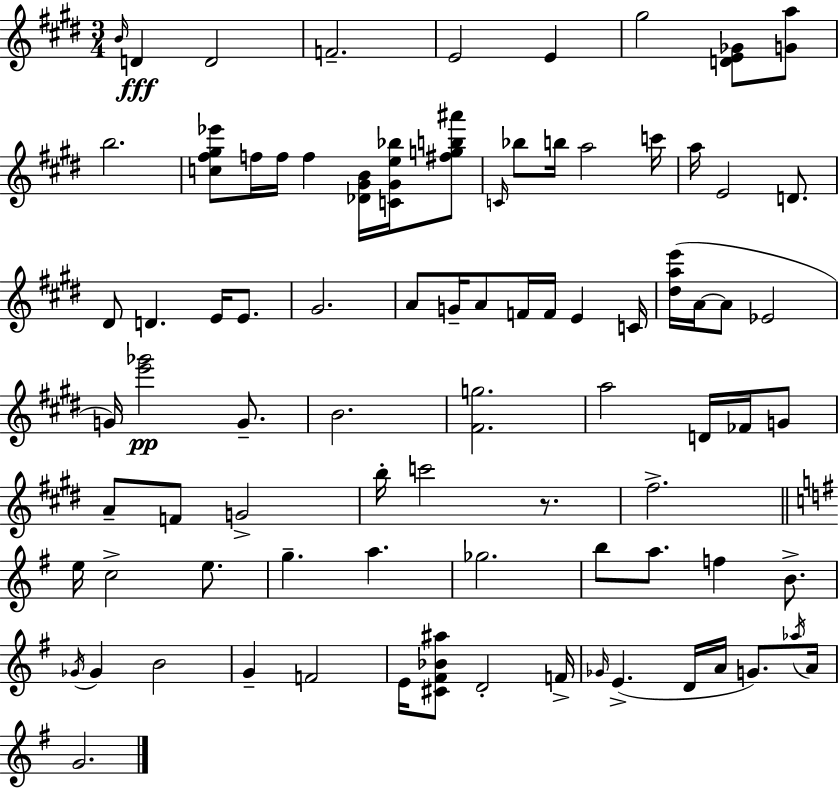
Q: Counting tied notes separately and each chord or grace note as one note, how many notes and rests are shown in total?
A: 84